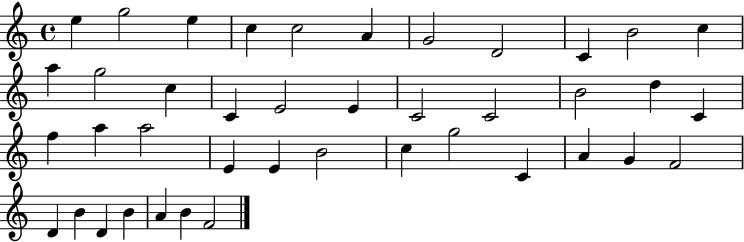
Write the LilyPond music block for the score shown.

{
  \clef treble
  \time 4/4
  \defaultTimeSignature
  \key c \major
  e''4 g''2 e''4 | c''4 c''2 a'4 | g'2 d'2 | c'4 b'2 c''4 | \break a''4 g''2 c''4 | c'4 e'2 e'4 | c'2 c'2 | b'2 d''4 c'4 | \break f''4 a''4 a''2 | e'4 e'4 b'2 | c''4 g''2 c'4 | a'4 g'4 f'2 | \break d'4 b'4 d'4 b'4 | a'4 b'4 f'2 | \bar "|."
}